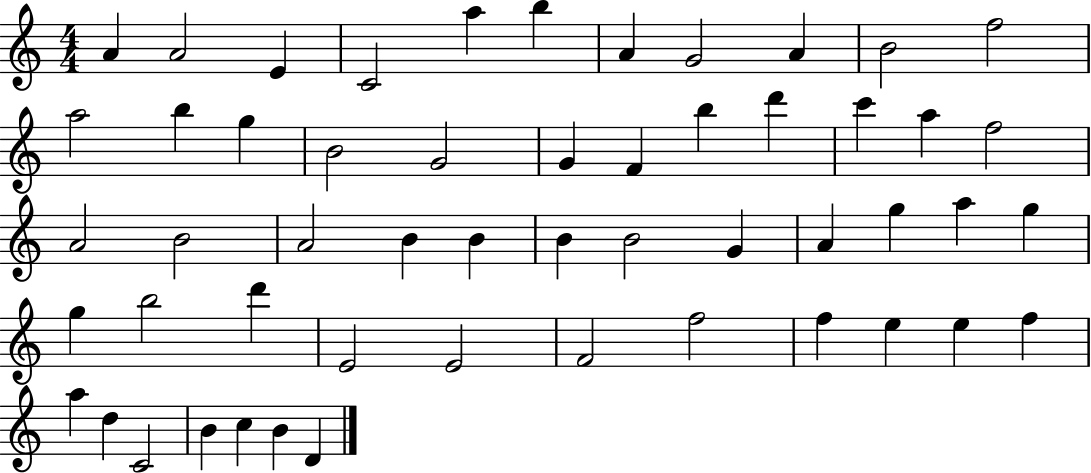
X:1
T:
M:4/4
L:1/8
K:C
A2 A4 E2 | C4 a2 b2 | A2 G4 A2 | B4 f4 |
a4 b2 g2 | B4 G4 | G2 F2 b2 d'2 | c'2 a2 f4 |
A4 B4 | A4 B2 B2 | B2 B4 G2 | A2 g2 a2 g2 |
g2 b4 d'2 | E4 E4 | F4 f4 | f2 e2 e2 f2 |
a2 d2 C4 | B2 c2 B2 D2 |]